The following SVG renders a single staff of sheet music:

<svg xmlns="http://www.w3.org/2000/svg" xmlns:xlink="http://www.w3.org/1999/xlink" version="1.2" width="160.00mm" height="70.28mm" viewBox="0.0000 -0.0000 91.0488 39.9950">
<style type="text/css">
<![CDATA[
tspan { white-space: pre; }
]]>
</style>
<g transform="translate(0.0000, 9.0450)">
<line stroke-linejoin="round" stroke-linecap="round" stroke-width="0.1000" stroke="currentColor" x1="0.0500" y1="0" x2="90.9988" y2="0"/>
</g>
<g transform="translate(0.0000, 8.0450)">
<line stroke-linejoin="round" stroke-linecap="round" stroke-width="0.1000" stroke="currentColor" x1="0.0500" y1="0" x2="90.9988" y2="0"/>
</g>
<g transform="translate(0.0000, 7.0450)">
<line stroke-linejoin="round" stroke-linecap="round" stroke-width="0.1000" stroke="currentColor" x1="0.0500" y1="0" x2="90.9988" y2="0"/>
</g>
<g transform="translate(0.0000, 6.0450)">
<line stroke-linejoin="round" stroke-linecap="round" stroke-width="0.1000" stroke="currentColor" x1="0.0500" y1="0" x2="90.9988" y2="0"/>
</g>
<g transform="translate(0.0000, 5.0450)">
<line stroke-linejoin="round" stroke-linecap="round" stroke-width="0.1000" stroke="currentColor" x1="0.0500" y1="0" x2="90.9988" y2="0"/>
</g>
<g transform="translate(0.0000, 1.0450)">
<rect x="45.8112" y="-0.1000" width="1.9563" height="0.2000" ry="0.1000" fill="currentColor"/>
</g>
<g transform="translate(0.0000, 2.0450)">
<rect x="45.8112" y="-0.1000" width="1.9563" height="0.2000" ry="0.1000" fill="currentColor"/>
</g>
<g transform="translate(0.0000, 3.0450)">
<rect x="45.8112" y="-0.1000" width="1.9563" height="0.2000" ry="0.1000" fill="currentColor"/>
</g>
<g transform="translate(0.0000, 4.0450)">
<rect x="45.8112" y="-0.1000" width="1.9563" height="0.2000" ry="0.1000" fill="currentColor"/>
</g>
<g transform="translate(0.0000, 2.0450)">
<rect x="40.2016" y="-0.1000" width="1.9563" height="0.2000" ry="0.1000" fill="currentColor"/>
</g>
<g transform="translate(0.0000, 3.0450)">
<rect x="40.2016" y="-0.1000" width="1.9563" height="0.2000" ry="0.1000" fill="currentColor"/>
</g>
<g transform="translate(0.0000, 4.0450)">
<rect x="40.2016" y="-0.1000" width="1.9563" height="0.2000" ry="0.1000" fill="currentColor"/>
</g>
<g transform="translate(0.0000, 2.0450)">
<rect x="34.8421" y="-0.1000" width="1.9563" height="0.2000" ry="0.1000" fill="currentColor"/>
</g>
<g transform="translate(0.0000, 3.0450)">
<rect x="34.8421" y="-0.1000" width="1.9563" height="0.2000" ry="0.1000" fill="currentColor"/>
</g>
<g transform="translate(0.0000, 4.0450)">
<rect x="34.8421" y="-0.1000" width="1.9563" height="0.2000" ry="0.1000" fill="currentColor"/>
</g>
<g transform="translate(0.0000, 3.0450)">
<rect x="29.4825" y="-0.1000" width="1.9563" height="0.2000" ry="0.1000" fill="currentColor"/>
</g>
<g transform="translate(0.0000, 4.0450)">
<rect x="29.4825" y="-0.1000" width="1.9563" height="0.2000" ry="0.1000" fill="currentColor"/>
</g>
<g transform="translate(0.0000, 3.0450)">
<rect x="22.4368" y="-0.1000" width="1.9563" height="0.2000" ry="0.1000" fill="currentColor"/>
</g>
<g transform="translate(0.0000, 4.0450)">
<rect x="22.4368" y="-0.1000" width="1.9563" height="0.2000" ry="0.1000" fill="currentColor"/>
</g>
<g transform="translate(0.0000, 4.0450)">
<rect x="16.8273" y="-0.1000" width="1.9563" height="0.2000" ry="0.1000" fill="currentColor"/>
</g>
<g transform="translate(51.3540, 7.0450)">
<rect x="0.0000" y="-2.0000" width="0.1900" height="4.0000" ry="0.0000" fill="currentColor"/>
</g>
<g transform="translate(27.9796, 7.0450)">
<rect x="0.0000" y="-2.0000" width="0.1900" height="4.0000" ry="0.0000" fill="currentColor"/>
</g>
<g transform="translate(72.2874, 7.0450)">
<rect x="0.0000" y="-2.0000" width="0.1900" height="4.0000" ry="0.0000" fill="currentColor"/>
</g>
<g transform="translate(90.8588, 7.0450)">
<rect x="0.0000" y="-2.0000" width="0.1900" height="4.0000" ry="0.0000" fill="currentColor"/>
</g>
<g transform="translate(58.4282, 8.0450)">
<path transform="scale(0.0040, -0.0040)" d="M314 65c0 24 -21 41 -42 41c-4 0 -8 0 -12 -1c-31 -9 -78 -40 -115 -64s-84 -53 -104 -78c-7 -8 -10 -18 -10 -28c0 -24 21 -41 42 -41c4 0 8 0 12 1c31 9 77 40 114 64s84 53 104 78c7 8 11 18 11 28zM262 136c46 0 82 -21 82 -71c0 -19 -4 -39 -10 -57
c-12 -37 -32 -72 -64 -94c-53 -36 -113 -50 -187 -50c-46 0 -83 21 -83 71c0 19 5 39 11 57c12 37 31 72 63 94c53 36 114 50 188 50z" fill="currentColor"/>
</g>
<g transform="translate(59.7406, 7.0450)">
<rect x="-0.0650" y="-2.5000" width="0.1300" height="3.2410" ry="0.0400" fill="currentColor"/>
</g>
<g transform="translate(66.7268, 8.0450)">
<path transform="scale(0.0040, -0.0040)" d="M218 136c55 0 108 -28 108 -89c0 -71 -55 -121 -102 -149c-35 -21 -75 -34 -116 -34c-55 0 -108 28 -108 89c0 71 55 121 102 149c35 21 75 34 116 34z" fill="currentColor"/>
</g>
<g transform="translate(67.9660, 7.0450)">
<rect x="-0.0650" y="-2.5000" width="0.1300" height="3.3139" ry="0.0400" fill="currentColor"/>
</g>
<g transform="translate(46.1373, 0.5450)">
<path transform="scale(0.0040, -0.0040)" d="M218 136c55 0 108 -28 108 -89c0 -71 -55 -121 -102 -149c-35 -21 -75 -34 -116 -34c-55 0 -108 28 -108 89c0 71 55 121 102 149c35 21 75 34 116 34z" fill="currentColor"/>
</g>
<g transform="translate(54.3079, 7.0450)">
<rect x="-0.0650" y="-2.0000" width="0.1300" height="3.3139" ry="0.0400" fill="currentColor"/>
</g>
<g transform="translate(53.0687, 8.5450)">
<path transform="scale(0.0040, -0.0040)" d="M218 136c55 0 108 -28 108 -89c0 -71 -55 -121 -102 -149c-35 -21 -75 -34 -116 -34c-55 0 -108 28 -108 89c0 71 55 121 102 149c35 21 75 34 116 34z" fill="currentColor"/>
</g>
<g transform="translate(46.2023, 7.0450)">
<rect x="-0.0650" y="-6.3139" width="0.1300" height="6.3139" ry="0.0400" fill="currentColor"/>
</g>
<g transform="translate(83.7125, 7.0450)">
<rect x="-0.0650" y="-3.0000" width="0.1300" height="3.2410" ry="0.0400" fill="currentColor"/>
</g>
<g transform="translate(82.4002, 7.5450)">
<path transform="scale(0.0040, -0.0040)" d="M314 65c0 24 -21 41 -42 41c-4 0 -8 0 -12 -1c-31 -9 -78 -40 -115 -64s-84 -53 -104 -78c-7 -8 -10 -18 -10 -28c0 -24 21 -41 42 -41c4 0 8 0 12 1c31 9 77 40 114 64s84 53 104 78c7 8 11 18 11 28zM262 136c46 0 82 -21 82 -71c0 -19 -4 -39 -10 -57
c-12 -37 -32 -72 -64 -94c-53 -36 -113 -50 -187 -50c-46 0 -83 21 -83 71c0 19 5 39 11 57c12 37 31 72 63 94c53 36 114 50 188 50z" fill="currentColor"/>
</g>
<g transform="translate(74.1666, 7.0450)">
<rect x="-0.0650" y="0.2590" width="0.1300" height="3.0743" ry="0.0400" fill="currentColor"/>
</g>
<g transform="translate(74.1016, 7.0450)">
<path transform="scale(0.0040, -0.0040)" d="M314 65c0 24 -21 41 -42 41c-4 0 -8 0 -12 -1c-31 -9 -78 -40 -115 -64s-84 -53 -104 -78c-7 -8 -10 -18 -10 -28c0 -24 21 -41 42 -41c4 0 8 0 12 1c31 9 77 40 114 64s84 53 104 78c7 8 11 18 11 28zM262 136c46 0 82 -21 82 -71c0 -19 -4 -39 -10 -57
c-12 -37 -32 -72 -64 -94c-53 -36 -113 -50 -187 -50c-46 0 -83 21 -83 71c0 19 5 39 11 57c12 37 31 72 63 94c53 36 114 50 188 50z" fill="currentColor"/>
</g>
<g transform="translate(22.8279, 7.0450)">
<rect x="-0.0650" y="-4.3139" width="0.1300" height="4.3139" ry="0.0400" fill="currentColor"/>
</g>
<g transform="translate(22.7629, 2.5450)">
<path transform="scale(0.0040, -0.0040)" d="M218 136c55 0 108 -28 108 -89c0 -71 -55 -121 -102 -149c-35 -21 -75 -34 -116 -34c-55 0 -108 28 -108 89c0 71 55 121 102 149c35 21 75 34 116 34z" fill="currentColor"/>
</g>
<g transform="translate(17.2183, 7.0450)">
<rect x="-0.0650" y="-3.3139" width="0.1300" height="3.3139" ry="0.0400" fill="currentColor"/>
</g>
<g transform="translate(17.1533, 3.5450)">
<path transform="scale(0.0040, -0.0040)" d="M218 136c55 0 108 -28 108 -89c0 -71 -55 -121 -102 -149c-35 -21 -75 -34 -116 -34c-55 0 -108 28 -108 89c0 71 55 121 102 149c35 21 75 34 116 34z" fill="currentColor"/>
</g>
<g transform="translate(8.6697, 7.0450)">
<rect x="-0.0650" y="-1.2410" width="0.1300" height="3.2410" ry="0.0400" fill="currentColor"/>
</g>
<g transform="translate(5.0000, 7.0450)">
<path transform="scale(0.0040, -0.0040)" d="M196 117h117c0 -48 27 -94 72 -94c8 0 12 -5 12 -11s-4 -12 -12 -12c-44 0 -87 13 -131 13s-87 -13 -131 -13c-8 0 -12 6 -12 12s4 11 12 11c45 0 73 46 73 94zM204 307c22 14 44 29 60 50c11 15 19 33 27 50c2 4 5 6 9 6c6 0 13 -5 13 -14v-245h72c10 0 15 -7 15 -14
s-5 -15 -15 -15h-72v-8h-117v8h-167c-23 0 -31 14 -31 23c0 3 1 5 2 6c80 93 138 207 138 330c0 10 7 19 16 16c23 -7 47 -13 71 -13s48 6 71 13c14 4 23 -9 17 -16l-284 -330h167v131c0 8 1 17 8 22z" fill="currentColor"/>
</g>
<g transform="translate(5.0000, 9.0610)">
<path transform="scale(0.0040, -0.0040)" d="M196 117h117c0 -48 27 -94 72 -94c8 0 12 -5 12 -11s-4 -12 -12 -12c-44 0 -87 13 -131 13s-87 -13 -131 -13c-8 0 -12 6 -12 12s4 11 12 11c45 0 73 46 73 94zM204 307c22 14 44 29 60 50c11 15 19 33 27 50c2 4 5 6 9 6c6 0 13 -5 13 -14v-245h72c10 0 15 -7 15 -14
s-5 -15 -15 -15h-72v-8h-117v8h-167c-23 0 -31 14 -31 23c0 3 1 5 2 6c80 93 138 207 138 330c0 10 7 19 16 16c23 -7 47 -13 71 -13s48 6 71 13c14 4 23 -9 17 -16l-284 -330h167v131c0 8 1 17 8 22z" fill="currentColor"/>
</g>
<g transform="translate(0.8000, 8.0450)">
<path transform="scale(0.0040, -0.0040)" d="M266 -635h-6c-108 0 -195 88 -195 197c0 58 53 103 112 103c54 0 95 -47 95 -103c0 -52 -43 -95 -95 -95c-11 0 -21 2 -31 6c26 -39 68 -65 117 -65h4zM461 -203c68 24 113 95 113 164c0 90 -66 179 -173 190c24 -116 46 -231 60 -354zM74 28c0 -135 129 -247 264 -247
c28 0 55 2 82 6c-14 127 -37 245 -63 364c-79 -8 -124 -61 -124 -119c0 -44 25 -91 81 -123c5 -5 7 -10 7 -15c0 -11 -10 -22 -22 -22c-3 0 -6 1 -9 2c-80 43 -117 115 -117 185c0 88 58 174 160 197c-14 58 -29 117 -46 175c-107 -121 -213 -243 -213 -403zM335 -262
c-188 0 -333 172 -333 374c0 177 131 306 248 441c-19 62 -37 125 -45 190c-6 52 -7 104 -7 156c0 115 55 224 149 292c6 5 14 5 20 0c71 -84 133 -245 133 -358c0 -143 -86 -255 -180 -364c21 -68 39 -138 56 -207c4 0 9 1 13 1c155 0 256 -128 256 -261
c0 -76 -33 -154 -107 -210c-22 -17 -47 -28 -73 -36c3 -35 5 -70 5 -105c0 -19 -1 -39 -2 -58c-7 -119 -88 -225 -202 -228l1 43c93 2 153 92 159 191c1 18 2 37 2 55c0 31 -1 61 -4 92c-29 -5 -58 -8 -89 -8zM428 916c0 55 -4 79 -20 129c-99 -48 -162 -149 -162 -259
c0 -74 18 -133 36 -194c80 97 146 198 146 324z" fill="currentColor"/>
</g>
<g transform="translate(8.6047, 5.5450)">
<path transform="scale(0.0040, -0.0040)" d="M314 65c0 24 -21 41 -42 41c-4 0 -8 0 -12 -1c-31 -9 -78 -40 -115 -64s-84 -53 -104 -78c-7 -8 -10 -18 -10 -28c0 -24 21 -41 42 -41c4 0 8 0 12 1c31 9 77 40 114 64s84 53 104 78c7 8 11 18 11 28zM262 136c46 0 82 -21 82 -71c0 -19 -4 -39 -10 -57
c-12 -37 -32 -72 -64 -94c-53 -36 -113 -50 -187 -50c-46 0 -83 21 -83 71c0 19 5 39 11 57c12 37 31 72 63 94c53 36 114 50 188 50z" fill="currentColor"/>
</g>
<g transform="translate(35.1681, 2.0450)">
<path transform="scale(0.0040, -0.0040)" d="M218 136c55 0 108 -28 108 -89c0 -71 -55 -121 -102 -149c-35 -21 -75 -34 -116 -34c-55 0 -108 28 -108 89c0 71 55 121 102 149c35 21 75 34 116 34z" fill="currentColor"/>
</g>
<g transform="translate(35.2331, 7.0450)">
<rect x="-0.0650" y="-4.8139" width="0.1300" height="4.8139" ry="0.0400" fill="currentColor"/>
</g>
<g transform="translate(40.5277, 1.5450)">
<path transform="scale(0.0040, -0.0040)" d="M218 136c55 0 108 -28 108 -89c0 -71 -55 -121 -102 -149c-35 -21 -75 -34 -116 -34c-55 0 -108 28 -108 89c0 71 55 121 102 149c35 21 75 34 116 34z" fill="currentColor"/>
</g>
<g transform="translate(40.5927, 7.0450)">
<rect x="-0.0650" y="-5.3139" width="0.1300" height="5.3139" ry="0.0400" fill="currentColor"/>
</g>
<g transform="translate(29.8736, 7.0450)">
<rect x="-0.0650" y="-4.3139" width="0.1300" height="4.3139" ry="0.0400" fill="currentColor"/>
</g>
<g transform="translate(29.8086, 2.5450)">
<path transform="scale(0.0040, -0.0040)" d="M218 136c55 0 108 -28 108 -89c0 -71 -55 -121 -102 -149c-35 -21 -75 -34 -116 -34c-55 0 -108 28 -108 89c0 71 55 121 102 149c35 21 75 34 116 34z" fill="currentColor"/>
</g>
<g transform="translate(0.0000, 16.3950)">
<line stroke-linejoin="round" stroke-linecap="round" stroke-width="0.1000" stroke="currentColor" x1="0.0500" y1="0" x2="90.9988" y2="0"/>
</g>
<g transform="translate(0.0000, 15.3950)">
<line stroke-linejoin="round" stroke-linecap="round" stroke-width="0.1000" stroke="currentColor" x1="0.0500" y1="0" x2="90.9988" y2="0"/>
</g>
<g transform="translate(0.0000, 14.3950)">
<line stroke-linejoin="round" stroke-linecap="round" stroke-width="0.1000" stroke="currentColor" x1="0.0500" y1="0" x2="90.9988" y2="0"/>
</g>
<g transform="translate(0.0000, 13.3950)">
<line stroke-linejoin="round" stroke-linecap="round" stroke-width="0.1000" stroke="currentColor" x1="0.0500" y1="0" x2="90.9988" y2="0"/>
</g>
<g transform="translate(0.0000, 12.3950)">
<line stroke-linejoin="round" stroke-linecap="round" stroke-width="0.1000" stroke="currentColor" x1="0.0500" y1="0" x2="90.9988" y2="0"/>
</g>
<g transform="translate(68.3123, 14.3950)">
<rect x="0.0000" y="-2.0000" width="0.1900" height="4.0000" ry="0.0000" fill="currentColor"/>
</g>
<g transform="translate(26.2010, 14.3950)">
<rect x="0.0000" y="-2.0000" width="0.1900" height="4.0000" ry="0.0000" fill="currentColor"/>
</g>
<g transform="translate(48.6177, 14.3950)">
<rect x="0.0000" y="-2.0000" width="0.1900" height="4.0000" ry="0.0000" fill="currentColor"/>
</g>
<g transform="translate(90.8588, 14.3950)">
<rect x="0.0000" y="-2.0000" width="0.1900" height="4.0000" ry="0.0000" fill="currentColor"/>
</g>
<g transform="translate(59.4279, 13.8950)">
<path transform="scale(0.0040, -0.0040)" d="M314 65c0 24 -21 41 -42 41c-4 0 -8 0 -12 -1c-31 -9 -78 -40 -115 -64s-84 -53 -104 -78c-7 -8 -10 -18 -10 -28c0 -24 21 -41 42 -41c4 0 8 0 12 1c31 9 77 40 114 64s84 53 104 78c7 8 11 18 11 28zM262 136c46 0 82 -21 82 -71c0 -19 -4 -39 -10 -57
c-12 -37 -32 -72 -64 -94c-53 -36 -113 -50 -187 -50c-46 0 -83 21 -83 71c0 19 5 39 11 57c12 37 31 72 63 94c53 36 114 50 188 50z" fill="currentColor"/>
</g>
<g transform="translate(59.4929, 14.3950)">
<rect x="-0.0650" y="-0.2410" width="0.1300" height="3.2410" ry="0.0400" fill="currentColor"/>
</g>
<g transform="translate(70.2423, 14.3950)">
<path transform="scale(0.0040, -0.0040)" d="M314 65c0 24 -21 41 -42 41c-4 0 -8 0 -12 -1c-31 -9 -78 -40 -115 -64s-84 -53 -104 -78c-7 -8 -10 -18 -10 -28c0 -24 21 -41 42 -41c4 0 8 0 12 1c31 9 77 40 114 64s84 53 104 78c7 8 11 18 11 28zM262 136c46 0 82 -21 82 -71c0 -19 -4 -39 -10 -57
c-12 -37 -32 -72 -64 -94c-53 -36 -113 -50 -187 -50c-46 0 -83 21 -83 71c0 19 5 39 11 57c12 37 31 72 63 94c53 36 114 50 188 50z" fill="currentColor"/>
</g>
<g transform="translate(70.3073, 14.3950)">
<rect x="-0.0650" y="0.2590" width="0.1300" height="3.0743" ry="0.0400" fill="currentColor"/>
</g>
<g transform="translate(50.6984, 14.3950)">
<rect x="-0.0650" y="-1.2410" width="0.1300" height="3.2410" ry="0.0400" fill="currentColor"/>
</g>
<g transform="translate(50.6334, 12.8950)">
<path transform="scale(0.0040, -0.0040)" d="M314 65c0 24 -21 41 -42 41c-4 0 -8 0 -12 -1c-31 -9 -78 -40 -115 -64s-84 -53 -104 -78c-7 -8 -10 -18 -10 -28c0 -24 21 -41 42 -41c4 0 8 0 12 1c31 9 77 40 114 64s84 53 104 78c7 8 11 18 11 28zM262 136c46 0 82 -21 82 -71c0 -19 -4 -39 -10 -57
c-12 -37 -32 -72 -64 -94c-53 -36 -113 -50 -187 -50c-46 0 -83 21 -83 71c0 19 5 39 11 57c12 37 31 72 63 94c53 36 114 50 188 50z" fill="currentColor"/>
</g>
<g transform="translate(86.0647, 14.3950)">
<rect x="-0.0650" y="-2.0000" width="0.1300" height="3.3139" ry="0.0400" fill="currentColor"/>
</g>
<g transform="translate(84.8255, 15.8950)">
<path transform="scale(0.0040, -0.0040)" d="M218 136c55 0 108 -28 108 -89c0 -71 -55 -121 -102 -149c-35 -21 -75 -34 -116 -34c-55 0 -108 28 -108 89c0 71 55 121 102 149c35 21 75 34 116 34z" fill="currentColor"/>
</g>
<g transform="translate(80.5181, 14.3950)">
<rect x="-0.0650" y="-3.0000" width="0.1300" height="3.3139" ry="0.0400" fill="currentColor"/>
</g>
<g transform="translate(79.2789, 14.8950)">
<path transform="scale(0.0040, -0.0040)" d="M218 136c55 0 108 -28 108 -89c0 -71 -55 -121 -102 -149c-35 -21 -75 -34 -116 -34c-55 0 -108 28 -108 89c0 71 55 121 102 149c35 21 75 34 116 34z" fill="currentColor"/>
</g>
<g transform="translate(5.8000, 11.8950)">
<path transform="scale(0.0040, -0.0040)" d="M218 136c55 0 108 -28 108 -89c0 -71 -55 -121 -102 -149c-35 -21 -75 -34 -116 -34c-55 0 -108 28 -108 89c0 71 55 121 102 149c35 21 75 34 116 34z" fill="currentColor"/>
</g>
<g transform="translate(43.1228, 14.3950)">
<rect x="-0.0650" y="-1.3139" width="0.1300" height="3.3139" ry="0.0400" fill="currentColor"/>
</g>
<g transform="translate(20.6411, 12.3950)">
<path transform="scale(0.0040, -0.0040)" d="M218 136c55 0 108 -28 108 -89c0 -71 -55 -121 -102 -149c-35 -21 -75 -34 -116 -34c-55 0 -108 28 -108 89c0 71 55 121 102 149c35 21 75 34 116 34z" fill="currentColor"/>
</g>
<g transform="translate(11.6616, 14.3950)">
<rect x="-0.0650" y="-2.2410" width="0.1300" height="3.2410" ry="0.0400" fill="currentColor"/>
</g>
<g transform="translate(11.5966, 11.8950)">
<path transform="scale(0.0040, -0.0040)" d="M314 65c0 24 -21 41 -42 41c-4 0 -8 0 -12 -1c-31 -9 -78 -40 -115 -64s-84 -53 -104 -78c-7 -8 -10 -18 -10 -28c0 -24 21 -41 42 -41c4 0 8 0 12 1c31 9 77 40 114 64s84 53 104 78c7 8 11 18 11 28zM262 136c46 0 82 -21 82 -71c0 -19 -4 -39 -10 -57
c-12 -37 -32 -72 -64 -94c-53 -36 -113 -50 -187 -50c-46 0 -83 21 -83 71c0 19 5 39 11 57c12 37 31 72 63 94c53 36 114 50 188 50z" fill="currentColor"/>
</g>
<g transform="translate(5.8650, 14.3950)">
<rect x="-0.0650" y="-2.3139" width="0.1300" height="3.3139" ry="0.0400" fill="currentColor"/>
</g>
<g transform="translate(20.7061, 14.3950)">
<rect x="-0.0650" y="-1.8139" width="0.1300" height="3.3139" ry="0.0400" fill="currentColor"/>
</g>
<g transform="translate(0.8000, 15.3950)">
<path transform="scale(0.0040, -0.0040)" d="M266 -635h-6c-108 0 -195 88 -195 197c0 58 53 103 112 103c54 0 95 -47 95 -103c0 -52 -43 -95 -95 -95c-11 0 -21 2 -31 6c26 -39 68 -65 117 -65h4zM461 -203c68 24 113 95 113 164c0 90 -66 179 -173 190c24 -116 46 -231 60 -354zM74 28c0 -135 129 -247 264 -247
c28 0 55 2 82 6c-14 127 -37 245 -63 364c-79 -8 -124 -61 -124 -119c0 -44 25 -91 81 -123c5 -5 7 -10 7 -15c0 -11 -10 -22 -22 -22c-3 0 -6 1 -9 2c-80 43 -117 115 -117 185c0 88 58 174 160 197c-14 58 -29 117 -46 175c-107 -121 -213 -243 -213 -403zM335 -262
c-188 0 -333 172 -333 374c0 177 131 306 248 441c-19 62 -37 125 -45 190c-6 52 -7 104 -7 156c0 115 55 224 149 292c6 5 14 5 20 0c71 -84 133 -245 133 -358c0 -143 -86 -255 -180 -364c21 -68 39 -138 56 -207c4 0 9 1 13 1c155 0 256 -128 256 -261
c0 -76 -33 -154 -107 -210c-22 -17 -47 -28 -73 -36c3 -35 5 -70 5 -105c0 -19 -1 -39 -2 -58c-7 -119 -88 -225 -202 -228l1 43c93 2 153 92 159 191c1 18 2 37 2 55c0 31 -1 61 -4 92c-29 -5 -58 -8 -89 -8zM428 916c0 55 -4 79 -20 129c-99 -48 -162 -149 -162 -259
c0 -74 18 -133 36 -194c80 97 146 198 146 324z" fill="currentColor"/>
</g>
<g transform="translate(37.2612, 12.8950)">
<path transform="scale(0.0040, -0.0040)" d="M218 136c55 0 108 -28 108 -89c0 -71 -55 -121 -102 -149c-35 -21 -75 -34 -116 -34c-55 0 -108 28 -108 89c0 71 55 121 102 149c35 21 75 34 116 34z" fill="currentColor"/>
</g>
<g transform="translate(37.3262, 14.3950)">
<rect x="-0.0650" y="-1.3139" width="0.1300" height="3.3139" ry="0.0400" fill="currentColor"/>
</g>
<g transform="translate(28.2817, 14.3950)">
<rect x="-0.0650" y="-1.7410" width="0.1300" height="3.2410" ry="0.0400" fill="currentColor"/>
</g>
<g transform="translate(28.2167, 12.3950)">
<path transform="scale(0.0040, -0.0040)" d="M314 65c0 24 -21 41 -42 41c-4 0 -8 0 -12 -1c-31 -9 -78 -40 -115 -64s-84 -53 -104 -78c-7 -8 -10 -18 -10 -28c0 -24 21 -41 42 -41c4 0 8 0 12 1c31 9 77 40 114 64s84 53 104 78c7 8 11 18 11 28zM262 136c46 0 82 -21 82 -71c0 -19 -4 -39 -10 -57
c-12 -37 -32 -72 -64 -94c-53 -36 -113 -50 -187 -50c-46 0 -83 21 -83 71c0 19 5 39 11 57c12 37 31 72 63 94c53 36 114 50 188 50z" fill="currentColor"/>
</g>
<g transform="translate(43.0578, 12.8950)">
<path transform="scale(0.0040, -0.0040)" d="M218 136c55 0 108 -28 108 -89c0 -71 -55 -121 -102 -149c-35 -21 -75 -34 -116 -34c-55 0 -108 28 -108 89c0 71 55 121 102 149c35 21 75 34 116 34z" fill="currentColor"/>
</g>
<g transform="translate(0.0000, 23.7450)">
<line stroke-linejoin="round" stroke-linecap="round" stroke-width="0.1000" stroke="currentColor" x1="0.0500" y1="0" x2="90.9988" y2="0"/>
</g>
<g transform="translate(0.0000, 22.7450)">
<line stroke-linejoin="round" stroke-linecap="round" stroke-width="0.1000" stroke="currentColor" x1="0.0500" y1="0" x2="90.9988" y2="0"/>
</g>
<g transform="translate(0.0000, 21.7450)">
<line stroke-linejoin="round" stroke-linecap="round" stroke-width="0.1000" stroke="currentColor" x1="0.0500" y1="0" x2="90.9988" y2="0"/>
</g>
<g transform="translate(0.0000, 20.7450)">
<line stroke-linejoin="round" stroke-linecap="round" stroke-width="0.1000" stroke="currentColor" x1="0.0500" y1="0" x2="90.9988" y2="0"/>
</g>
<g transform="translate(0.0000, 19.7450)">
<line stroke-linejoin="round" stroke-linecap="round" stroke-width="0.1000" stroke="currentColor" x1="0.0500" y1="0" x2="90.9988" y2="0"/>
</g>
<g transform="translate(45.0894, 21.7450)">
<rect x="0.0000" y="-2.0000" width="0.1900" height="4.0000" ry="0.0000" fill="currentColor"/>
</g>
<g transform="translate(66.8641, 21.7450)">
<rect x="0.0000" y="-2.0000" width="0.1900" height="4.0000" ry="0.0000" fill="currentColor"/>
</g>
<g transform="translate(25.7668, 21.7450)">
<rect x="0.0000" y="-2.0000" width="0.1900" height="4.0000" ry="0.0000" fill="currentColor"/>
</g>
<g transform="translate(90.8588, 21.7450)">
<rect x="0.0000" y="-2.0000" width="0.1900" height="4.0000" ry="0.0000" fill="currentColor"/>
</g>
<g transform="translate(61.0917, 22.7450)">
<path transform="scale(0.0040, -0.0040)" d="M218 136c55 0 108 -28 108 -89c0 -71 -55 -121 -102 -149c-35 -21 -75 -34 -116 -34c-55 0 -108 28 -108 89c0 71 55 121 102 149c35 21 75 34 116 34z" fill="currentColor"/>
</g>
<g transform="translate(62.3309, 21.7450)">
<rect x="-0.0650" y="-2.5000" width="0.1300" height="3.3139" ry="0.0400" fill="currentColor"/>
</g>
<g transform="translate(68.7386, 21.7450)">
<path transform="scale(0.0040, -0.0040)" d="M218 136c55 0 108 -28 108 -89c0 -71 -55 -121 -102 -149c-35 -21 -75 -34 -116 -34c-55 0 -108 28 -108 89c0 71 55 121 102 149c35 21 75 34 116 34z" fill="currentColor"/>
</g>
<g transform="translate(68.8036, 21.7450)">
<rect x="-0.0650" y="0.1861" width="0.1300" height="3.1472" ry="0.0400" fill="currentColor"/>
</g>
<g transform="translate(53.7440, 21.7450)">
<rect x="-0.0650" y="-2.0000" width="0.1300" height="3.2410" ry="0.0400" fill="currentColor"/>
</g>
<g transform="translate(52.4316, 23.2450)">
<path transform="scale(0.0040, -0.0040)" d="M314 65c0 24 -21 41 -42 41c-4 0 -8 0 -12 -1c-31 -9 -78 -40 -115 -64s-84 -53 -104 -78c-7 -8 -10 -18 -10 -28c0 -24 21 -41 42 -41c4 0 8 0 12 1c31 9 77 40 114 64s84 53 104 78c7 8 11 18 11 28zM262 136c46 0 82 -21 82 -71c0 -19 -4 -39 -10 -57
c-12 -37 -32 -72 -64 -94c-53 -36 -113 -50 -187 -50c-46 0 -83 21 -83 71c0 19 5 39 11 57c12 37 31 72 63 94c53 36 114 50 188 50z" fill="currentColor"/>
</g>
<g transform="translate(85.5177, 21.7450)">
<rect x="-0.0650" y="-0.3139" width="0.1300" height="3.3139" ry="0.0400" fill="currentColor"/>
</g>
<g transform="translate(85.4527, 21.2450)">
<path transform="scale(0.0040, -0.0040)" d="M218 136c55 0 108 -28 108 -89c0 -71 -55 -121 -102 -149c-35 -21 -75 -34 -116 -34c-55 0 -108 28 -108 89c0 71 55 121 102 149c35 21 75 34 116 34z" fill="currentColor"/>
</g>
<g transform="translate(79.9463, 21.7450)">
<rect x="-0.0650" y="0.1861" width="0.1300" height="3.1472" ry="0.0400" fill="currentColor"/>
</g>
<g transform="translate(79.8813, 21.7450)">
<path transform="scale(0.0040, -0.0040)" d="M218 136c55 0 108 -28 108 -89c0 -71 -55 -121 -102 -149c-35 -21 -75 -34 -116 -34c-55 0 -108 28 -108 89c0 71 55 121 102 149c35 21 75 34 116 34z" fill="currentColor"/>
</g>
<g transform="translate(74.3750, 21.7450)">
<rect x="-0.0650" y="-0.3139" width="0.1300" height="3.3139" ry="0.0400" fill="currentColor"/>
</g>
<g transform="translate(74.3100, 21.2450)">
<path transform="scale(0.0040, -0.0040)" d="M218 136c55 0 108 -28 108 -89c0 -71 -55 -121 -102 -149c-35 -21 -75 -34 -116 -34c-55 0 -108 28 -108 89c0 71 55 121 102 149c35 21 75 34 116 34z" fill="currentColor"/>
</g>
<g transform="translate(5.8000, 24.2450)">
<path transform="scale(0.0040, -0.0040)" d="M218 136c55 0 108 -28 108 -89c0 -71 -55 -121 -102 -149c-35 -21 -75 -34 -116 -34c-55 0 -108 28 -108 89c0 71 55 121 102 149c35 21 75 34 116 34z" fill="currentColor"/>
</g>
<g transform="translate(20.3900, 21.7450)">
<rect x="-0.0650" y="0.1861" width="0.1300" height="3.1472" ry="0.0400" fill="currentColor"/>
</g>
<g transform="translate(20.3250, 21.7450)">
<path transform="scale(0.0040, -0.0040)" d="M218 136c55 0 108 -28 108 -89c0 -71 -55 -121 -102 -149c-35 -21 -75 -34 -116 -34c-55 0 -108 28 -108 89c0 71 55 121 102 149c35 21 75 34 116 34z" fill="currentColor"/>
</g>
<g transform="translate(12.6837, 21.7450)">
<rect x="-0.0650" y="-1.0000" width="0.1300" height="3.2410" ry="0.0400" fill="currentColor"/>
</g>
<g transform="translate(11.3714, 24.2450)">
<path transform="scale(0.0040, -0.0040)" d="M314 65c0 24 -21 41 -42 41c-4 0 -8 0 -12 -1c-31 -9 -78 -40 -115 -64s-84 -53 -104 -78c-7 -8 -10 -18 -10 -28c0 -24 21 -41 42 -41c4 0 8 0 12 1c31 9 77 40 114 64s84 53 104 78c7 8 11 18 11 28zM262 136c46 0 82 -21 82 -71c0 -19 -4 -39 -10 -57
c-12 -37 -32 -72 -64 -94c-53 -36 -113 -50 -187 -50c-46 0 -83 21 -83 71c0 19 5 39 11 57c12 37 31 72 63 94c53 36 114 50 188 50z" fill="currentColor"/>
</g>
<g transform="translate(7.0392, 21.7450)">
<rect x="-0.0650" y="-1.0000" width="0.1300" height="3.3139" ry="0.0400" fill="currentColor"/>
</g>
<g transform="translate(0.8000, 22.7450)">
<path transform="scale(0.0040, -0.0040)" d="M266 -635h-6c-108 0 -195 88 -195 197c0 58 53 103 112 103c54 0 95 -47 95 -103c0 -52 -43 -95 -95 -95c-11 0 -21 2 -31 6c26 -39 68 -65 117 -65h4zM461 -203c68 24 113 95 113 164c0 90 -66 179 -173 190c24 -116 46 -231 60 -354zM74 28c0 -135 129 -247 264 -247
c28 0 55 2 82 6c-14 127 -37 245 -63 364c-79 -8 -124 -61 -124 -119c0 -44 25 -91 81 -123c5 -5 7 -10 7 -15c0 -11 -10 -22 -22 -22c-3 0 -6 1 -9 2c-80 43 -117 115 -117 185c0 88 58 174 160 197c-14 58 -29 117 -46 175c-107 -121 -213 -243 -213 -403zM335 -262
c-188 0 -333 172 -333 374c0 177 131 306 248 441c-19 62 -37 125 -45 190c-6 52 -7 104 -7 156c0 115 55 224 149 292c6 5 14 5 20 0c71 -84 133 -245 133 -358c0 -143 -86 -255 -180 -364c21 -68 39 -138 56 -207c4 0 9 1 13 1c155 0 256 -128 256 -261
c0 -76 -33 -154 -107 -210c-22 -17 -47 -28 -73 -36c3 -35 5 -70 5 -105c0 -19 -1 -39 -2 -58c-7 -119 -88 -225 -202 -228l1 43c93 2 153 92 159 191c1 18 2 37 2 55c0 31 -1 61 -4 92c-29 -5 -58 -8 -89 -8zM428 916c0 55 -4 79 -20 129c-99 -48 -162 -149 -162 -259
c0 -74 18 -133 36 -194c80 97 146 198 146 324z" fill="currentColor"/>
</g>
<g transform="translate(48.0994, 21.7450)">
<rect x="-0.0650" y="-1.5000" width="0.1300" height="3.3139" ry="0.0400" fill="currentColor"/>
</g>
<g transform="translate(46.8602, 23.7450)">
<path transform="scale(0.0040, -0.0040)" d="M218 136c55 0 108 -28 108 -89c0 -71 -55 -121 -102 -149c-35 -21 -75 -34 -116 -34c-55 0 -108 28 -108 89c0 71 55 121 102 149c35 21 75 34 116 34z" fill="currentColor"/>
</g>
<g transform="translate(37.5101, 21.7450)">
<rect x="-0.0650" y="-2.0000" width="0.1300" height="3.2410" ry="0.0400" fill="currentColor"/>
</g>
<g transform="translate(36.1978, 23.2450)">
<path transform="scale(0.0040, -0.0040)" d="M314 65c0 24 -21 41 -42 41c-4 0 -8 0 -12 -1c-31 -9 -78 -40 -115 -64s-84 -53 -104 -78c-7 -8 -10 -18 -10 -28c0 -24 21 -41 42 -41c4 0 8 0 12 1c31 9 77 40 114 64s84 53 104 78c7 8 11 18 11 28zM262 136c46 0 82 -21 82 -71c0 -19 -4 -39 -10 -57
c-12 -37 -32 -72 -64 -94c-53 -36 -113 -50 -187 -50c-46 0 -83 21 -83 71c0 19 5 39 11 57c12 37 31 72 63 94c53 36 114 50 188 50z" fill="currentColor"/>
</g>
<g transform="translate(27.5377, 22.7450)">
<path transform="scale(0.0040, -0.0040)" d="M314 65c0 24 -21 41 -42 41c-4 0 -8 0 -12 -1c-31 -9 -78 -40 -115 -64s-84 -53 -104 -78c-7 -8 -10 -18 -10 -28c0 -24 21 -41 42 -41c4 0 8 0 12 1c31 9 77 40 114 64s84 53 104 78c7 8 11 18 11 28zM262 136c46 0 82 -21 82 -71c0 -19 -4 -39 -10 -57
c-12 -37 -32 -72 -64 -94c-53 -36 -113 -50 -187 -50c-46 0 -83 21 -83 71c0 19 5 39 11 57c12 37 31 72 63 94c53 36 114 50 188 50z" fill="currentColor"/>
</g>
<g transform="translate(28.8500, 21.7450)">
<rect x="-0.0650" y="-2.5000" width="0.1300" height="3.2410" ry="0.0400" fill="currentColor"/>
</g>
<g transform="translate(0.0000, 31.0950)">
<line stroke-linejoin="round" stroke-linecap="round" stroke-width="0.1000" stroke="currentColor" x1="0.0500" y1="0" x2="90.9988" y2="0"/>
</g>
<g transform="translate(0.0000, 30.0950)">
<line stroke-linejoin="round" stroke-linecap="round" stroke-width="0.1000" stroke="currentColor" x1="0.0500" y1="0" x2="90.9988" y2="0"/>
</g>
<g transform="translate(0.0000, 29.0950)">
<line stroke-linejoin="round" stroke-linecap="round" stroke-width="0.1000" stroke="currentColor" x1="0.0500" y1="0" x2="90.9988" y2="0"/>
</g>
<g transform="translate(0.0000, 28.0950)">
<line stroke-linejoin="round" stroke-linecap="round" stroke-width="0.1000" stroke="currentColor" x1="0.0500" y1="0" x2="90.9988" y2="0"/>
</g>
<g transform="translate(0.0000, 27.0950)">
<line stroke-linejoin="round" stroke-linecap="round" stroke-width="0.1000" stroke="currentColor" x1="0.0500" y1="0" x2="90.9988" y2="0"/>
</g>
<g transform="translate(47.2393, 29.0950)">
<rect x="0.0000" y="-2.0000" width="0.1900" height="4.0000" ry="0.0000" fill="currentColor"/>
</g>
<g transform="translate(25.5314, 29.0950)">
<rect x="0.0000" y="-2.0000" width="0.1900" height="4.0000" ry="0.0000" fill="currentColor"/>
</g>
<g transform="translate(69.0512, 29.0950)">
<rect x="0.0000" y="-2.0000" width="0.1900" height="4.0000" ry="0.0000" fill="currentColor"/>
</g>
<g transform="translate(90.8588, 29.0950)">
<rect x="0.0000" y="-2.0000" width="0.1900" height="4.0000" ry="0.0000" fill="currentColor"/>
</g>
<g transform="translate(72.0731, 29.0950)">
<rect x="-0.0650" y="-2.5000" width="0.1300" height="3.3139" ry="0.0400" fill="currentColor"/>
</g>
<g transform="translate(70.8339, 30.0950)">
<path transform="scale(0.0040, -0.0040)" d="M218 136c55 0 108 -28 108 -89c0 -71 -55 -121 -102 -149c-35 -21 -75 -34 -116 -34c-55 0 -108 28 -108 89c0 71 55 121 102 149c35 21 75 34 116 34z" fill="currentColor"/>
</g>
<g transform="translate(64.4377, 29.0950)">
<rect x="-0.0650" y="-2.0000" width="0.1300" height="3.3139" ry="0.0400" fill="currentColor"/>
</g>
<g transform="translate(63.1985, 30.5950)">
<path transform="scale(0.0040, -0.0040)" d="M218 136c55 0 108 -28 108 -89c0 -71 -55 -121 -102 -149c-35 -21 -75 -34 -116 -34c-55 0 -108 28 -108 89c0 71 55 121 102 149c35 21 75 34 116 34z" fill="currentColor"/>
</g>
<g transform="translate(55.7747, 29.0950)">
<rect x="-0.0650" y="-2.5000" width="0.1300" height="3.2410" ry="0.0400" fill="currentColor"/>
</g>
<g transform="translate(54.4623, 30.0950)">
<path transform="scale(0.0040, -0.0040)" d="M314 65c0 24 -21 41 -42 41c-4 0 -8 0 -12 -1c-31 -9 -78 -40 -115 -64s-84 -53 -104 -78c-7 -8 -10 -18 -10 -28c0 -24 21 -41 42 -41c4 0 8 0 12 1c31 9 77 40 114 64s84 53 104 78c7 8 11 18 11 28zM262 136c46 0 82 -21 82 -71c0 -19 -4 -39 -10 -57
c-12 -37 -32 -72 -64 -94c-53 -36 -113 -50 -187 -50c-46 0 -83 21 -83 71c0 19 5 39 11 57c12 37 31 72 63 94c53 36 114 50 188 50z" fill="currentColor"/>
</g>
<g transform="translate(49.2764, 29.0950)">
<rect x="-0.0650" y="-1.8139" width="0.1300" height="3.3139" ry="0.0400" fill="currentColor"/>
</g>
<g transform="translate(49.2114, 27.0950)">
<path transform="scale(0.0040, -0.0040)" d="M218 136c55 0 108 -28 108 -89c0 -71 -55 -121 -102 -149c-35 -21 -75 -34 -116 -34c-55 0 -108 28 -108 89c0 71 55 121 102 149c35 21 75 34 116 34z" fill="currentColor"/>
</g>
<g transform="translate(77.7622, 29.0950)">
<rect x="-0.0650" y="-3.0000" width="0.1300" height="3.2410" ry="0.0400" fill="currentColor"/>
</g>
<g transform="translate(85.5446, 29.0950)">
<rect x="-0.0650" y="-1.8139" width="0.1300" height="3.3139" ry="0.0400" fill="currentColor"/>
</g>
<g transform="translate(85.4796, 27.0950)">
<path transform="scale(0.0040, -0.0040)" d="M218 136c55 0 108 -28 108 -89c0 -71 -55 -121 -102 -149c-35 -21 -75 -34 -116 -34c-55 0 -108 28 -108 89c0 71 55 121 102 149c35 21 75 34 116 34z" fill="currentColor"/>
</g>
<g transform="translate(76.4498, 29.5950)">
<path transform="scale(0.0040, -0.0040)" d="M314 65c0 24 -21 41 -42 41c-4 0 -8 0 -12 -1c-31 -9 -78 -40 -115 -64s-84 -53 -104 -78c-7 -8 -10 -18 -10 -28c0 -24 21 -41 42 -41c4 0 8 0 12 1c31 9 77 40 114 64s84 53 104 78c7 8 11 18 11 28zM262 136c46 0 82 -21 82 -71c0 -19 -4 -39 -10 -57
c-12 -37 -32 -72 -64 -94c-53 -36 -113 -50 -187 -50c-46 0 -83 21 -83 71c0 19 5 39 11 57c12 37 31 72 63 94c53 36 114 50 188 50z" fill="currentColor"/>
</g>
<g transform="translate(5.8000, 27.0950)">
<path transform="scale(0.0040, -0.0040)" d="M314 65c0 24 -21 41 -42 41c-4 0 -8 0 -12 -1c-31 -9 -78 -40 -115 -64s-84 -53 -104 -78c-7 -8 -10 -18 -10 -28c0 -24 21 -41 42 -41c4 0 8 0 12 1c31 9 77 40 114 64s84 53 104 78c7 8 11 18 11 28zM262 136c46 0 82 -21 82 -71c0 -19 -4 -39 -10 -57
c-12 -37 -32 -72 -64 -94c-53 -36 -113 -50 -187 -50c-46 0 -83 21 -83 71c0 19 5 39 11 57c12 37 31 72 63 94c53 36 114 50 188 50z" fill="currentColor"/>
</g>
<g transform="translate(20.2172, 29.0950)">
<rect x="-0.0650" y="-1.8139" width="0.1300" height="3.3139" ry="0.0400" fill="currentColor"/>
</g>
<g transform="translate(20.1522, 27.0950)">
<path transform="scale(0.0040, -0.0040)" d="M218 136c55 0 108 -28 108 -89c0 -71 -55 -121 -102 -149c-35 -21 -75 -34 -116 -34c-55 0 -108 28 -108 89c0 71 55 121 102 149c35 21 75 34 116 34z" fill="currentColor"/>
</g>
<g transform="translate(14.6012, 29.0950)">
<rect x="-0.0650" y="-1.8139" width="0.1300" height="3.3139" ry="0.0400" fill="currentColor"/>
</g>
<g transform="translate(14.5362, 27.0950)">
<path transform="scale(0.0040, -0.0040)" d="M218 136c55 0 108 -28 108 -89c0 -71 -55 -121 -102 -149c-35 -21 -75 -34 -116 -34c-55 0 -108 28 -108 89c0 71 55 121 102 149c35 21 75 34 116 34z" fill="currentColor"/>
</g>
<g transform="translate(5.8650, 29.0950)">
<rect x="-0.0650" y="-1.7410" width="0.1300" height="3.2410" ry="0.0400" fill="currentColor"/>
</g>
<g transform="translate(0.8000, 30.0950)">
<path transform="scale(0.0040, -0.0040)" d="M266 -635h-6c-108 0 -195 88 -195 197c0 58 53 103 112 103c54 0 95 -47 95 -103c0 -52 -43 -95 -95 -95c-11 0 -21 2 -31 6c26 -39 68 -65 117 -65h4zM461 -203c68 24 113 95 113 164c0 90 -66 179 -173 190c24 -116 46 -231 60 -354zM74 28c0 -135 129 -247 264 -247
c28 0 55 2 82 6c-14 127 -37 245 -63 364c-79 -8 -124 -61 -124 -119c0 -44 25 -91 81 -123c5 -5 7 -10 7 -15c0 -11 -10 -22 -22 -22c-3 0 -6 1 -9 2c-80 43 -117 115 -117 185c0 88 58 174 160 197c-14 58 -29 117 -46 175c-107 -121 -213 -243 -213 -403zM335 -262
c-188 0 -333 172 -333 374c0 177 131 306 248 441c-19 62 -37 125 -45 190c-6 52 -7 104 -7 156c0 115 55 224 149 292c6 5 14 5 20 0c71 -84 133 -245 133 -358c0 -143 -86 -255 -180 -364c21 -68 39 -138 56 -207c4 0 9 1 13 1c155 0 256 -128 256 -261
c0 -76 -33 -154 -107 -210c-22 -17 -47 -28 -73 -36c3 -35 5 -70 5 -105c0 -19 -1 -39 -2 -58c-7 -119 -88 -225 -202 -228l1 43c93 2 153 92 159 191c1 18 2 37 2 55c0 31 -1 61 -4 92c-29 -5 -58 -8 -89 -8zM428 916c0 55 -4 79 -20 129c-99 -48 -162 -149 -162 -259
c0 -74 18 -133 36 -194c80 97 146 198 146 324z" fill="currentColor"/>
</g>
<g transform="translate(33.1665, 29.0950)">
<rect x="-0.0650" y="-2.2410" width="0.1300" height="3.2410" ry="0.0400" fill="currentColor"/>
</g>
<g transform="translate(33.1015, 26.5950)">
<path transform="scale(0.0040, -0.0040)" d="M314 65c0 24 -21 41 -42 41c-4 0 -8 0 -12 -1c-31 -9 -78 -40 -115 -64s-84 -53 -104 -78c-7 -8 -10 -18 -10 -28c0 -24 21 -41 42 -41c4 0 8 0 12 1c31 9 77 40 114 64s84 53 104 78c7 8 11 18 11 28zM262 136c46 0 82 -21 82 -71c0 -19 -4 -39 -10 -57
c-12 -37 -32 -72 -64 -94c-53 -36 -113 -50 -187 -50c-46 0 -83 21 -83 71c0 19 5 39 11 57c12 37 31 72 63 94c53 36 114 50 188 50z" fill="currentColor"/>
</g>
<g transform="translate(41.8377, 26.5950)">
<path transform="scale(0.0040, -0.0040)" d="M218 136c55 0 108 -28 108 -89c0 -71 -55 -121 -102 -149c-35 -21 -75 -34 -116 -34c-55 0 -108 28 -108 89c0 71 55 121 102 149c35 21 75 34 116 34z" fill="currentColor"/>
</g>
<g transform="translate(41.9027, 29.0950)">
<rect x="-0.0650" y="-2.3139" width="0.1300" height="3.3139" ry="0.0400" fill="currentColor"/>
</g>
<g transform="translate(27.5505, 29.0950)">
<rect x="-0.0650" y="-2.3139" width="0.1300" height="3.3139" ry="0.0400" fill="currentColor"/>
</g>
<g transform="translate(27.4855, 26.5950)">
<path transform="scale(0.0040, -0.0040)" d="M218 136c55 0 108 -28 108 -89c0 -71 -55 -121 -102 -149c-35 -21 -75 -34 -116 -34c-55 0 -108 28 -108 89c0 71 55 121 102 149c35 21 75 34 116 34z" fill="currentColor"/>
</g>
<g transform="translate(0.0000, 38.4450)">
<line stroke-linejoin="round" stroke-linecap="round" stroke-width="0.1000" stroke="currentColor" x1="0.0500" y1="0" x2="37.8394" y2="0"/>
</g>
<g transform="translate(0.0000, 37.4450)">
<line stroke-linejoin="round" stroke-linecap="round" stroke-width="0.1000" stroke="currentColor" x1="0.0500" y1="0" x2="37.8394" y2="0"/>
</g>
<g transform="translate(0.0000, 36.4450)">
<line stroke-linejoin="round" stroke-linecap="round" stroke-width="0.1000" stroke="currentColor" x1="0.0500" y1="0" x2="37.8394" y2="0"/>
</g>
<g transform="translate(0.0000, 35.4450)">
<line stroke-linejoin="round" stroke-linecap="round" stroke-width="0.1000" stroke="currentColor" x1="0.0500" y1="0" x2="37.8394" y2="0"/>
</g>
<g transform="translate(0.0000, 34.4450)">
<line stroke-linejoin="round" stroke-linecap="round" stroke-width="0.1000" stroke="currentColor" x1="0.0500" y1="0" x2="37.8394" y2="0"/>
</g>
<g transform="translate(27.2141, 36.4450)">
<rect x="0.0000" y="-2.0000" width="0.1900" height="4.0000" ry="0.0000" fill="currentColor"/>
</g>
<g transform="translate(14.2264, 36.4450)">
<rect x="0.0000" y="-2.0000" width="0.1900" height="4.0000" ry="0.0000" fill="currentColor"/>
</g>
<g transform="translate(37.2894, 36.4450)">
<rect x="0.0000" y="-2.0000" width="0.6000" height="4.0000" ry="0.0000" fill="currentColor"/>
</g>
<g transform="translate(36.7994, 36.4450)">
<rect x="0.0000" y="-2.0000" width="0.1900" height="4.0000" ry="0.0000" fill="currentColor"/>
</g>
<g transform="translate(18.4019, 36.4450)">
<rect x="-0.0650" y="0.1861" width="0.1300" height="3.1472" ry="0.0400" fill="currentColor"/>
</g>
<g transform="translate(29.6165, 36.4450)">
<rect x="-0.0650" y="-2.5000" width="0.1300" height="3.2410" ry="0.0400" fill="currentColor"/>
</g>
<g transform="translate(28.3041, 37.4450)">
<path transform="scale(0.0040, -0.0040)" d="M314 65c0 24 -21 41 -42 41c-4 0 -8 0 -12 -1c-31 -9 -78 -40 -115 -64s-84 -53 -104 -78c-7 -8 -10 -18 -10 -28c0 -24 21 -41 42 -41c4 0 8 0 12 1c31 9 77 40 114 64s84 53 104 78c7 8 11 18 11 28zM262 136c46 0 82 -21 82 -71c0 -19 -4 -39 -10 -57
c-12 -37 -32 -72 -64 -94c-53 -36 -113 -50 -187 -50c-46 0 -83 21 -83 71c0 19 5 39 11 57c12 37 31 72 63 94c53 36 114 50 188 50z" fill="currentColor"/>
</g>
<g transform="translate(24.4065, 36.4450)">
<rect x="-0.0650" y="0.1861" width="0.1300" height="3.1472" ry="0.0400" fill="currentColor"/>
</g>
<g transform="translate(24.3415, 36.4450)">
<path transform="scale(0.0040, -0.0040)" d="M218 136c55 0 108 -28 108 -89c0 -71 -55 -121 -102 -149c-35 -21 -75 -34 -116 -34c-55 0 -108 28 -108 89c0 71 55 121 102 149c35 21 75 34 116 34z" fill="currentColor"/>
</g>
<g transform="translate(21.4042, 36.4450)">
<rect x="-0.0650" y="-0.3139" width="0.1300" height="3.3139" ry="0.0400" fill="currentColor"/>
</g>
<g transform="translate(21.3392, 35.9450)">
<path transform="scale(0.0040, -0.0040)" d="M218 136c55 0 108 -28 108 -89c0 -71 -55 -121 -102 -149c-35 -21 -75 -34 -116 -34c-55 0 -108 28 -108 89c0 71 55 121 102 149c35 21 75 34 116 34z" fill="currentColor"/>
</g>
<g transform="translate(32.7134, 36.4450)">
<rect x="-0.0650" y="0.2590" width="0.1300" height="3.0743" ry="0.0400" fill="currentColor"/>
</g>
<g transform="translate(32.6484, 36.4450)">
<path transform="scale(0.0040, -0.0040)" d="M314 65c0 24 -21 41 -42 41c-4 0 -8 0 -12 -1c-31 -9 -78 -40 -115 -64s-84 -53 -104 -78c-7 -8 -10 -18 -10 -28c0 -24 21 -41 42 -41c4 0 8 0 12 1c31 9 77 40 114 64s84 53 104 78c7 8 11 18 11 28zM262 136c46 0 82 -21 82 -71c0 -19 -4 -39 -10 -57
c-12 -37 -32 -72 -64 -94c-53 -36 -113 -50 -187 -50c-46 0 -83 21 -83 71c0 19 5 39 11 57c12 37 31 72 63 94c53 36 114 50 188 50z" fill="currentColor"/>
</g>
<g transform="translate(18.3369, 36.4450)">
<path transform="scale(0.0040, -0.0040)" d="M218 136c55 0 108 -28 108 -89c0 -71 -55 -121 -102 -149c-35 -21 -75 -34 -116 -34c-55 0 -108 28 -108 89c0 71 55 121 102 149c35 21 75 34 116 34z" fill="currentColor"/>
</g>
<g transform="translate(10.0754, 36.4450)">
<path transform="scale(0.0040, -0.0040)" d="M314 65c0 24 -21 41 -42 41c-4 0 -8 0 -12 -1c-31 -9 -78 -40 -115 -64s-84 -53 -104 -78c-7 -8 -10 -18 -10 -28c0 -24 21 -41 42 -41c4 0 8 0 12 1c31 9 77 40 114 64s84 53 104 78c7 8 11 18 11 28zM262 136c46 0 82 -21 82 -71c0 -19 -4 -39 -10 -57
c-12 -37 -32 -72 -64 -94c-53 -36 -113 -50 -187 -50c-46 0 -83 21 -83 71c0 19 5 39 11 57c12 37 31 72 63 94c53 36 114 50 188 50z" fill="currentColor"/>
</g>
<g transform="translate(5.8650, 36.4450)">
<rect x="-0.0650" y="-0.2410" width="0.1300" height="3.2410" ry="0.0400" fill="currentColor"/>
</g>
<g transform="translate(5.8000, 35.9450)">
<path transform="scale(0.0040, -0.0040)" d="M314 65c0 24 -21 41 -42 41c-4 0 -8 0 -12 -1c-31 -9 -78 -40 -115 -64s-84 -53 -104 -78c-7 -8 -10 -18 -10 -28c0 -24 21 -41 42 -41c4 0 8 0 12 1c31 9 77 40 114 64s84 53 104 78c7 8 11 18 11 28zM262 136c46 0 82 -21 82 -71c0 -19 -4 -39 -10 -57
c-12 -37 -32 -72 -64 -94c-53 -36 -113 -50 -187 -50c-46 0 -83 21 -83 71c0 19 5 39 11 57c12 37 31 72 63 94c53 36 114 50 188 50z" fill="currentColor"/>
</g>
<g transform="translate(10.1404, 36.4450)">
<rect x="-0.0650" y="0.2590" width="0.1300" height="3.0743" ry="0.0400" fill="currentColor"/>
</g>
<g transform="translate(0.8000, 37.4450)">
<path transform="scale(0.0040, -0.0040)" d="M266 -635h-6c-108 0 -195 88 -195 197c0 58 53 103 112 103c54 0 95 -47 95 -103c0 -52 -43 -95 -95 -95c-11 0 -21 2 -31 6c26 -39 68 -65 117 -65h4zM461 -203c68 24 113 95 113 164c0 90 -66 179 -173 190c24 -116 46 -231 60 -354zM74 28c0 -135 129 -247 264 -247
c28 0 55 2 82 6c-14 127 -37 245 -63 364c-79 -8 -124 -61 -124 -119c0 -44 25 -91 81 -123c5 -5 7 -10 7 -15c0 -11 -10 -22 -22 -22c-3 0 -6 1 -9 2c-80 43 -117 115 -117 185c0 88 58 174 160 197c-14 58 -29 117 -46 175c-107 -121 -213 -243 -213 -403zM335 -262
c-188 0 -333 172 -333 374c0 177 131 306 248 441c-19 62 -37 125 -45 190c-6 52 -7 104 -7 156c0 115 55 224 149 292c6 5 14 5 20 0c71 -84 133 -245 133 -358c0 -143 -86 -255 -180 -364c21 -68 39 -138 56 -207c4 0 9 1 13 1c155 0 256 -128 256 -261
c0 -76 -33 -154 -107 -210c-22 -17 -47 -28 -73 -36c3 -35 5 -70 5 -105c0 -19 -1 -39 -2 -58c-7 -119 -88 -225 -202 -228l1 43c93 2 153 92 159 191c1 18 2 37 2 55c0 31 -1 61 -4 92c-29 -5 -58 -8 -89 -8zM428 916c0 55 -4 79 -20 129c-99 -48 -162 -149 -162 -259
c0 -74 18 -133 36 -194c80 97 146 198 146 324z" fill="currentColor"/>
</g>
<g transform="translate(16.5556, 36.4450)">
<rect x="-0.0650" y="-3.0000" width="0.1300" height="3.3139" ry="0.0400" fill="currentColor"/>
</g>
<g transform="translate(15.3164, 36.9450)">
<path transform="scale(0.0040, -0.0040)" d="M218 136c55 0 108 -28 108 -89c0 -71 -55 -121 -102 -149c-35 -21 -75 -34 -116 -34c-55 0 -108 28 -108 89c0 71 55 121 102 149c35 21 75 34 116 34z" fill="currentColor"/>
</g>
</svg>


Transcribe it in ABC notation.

X:1
T:
M:4/4
L:1/8
K:C
e4 b2 d'2 | d'2 e'2 f'2 a'2 | F2 G4 G2 | B4 A4 |
g2 g4 f2 | f4 e2 e2 | e4 c4 | B4 A2 F2 |
D2 D4 B2 | G4 F4 | E2 F4 G2 | B2 c2 B2 c2 |
f4 f2 f2 | g2 g4 g2 | f2 G4 F2 | G2 A4 f2 |
c4 B4 | A2 B2 c2 B2 | G4 B4 |]